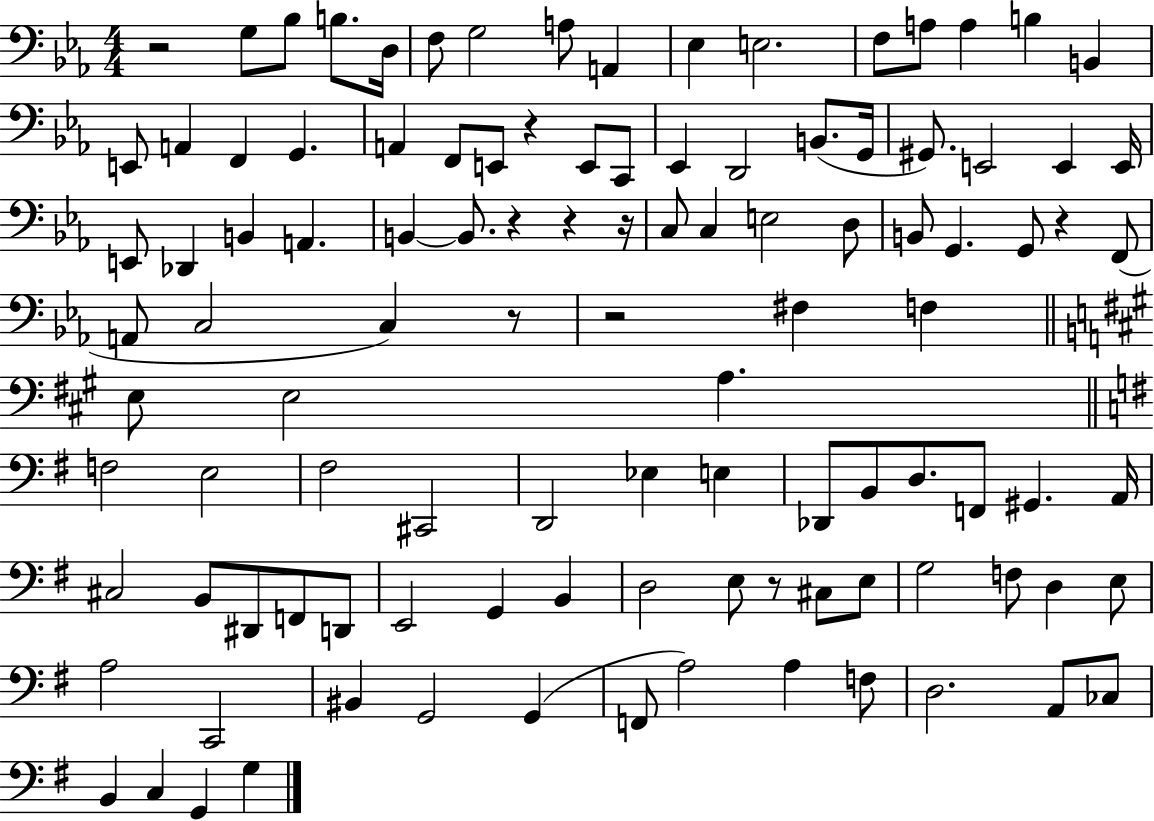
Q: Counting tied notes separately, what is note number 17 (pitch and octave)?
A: A2